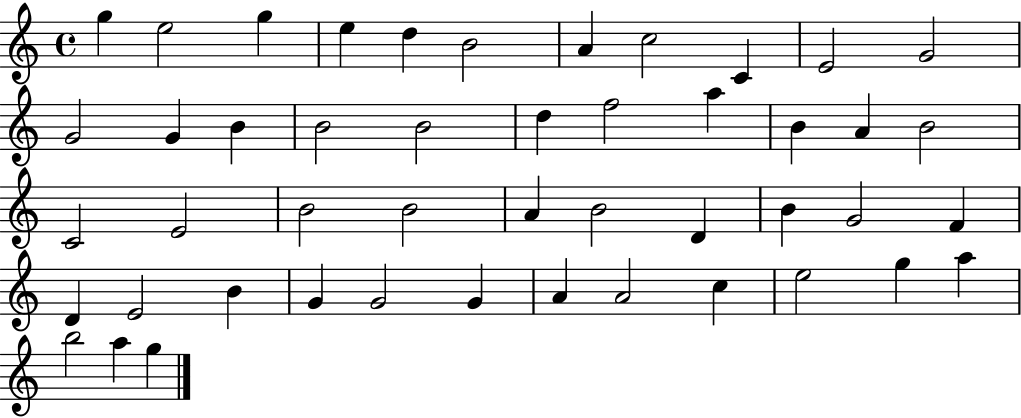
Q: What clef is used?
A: treble